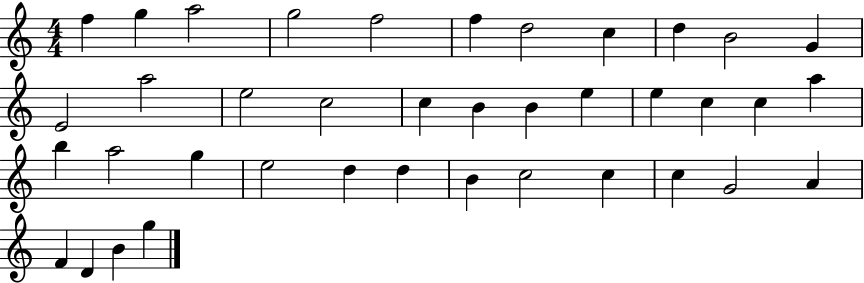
F5/q G5/q A5/h G5/h F5/h F5/q D5/h C5/q D5/q B4/h G4/q E4/h A5/h E5/h C5/h C5/q B4/q B4/q E5/q E5/q C5/q C5/q A5/q B5/q A5/h G5/q E5/h D5/q D5/q B4/q C5/h C5/q C5/q G4/h A4/q F4/q D4/q B4/q G5/q